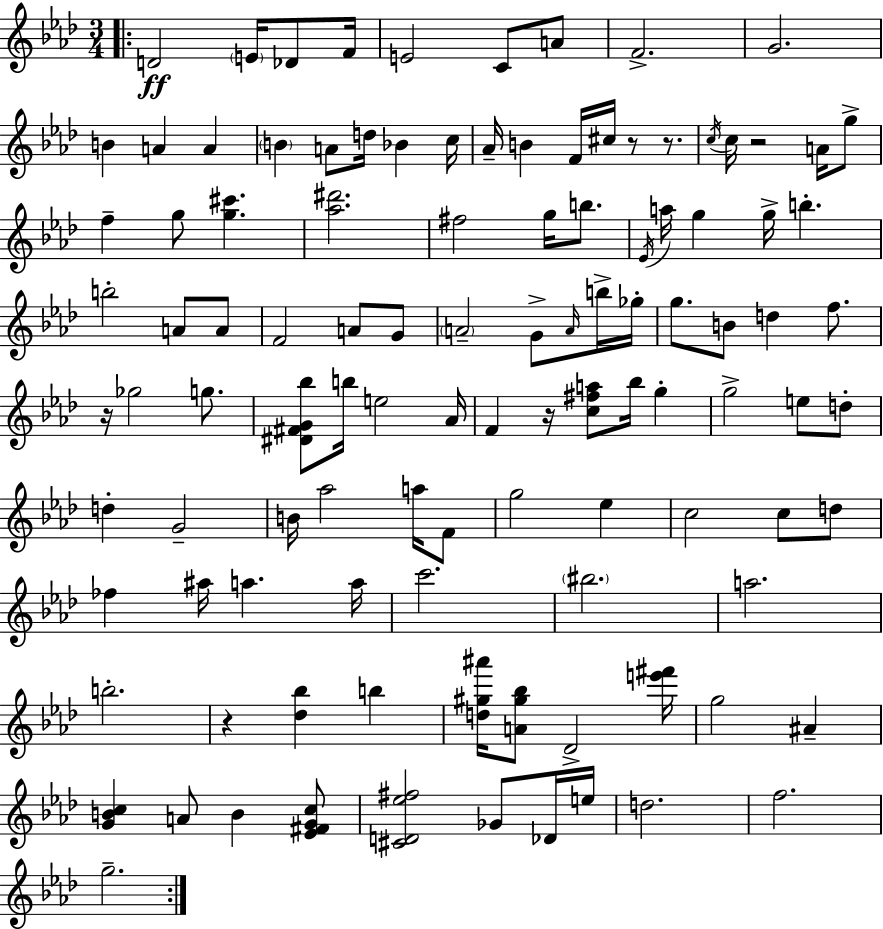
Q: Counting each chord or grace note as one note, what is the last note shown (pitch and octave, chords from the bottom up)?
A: G5